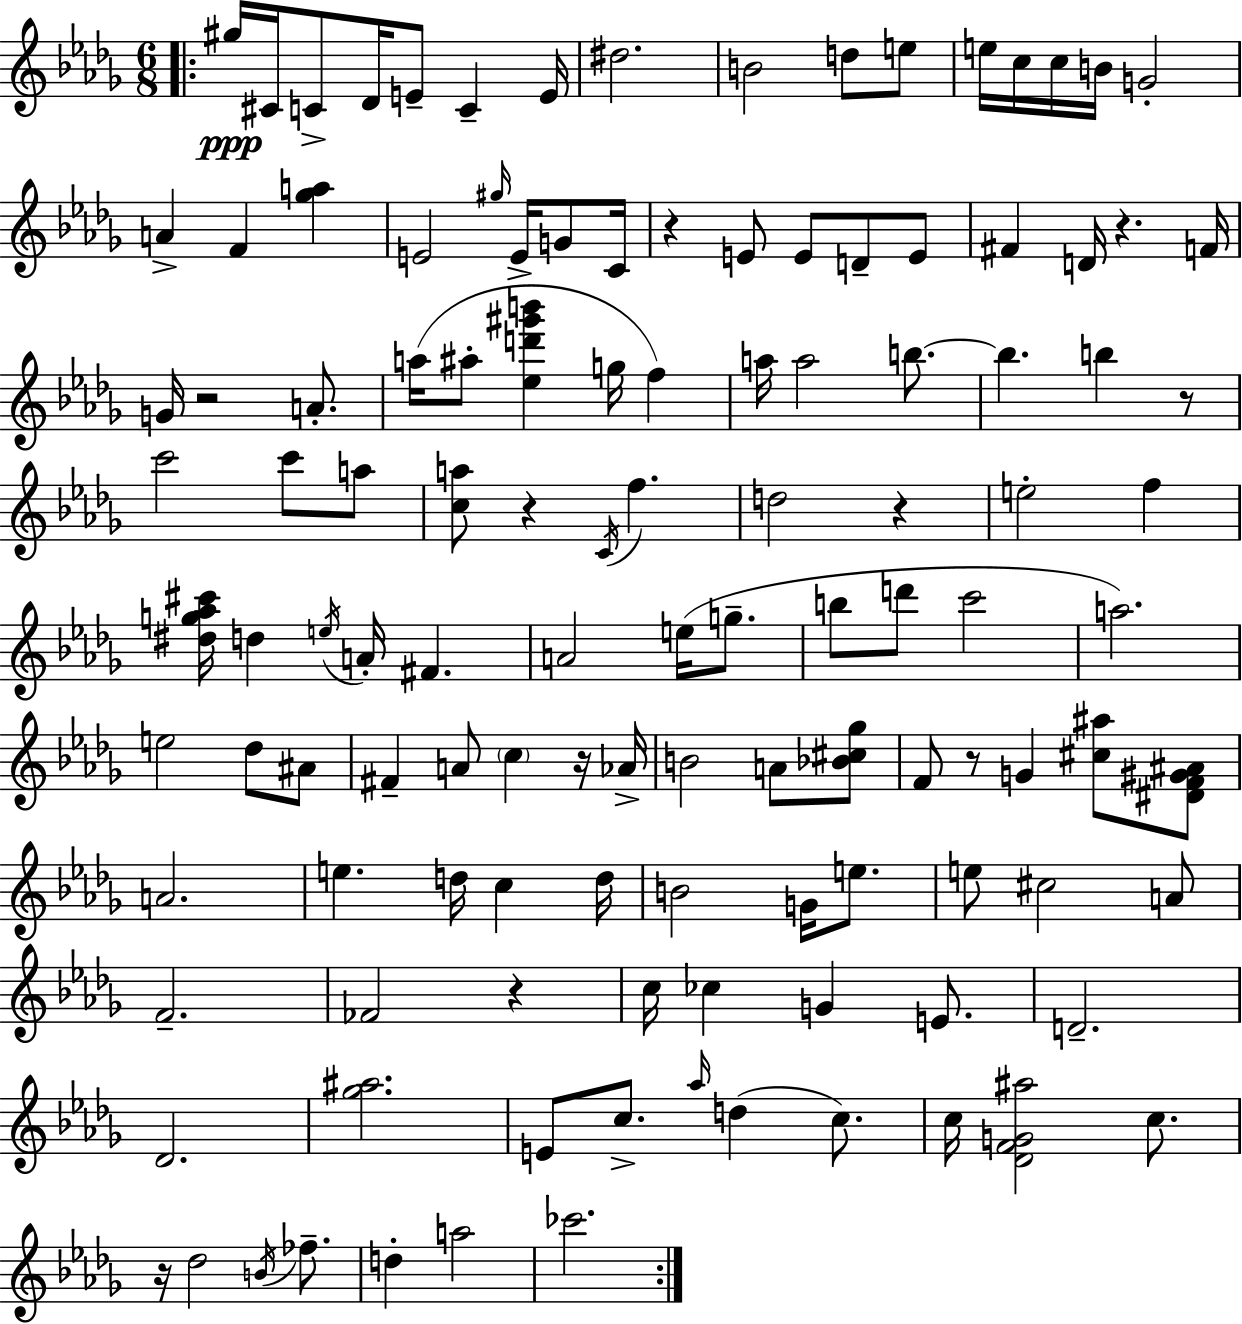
{
  \clef treble
  \numericTimeSignature
  \time 6/8
  \key bes \minor
  \repeat volta 2 { \bar ".|:" gis''16\ppp cis'16 c'8-> des'16 e'8-- c'4-- e'16 | dis''2. | b'2 d''8 e''8 | e''16 c''16 c''16 b'16 g'2-. | \break a'4-> f'4 <ges'' a''>4 | e'2 \grace { gis''16 } e'16-> g'8 c'16 | r4 e'8 e'8 d'8-- e'8 | fis'4 d'16 r4. f'16 | \break g'16 r2 a'8.-. | a''16( ais''8-. <ees'' d''' gis''' b'''>4 g''16 f''4) | a''16 a''2 b''8.~ | b''4. b''4 r8 | \break c'''2 c'''8 a''8 | <c'' a''>8 r4 \acciaccatura { c'16 } f''4. | d''2 r4 | e''2-. f''4 | \break <dis'' g'' aes'' cis'''>16 d''4 \acciaccatura { e''16 } a'16-. fis'4. | a'2 e''16( g''8.-- | b''8 d'''8 c'''2 | a''2.) | \break e''2 des''8 ais'8 | fis'4-- a'8 \parenthesize c''4 r16 aes'16-> | b'2 a'8 <bes' cis'' ges''>8 | f'8 r8 g'4 <cis'' ais''>8 <dis' f' gis' ais'>8 | \break a'2. | e''4. d''16 c''4 d''16 | b'2 g'16 e''8. | e''8 cis''2 a'8 | \break f'2.-- | fes'2 r4 | c''16 ces''4 g'4 e'8. | d'2.-- | \break des'2. | <ges'' ais''>2. | e'8 c''8.-> \grace { aes''16 }( d''4 c''8.) | c''16 <des' f' g' ais''>2 c''8. | \break r16 des''2 \acciaccatura { b'16 } fes''8.-- | d''4-. a''2 | ces'''2. | }
}